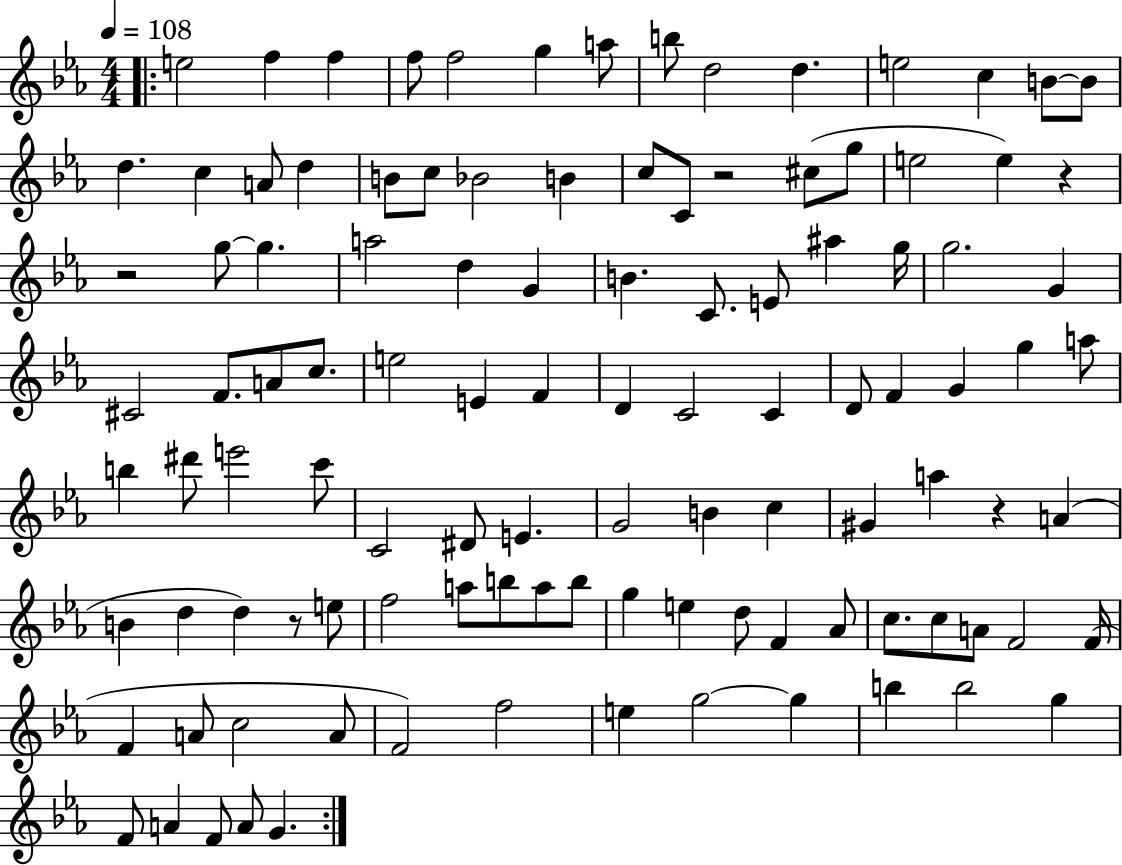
E5/h F5/q F5/q F5/e F5/h G5/q A5/e B5/e D5/h D5/q. E5/h C5/q B4/e B4/e D5/q. C5/q A4/e D5/q B4/e C5/e Bb4/h B4/q C5/e C4/e R/h C#5/e G5/e E5/h E5/q R/q R/h G5/e G5/q. A5/h D5/q G4/q B4/q. C4/e. E4/e A#5/q G5/s G5/h. G4/q C#4/h F4/e. A4/e C5/e. E5/h E4/q F4/q D4/q C4/h C4/q D4/e F4/q G4/q G5/q A5/e B5/q D#6/e E6/h C6/e C4/h D#4/e E4/q. G4/h B4/q C5/q G#4/q A5/q R/q A4/q B4/q D5/q D5/q R/e E5/e F5/h A5/e B5/e A5/e B5/e G5/q E5/q D5/e F4/q Ab4/e C5/e. C5/e A4/e F4/h F4/s F4/q A4/e C5/h A4/e F4/h F5/h E5/q G5/h G5/q B5/q B5/h G5/q F4/e A4/q F4/e A4/e G4/q.